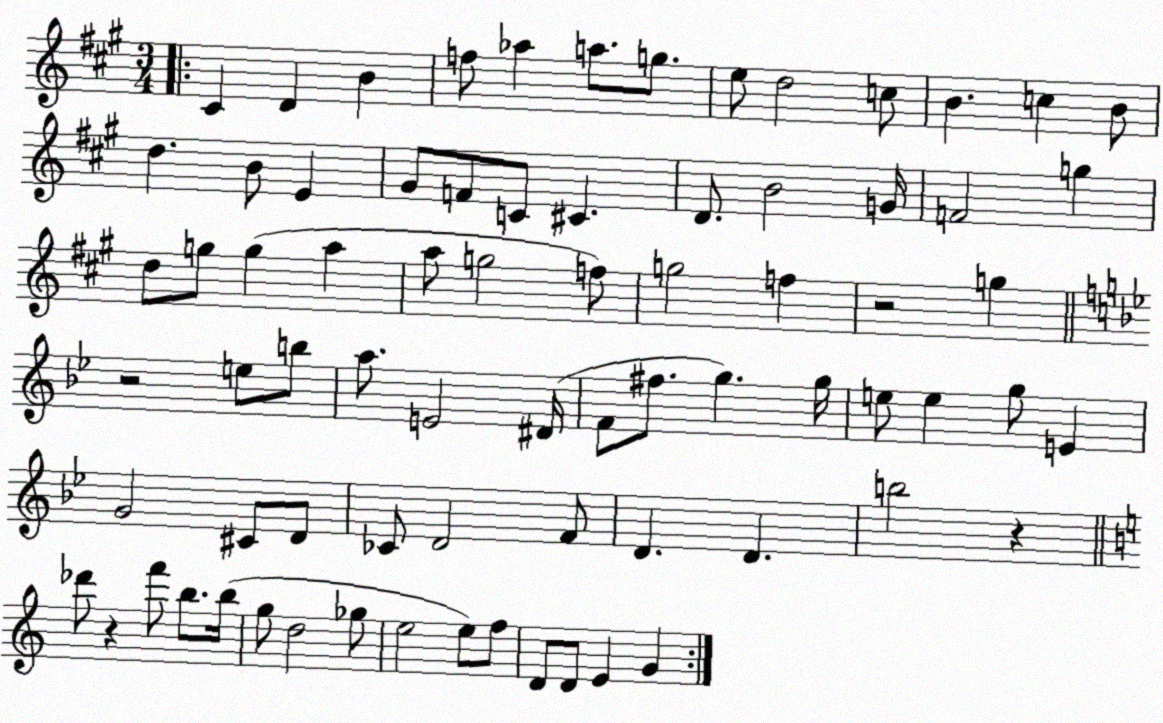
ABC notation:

X:1
T:
M:3/4
L:1/8
K:A
|: C2 D2 B2 | =f _a2 =a3/2 =g3/2 | e d4 =c | B3 =c2 B |
d3 B E2 | G =F =C ^C3 | D3/2 B4 =G/2 | =F4 =g2 |
d =g (=g2 a2 | a =g4 =f) | =g4 =f2 | z4 =g2 ||
K:Gm
z4 =e =b | a3/2 =E4 (^D/2 | F ^f3/2 g3) g/2 | =e =e2 g =E2 |
G4 ^C D | _C D4 F | D3 D3 | =b4 z2 ||
K:C
_d' z2 f' b3/2 (b/2 | g d4 _g | e4 e) f | D D E2 G2 :|